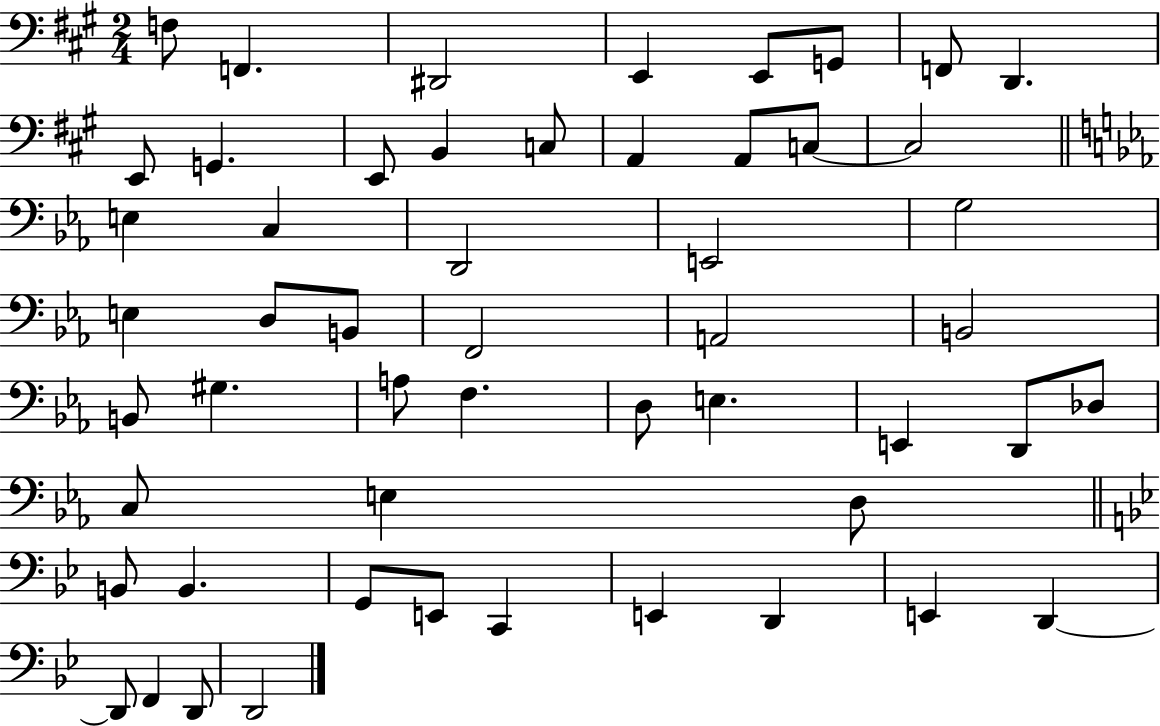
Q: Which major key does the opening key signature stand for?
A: A major